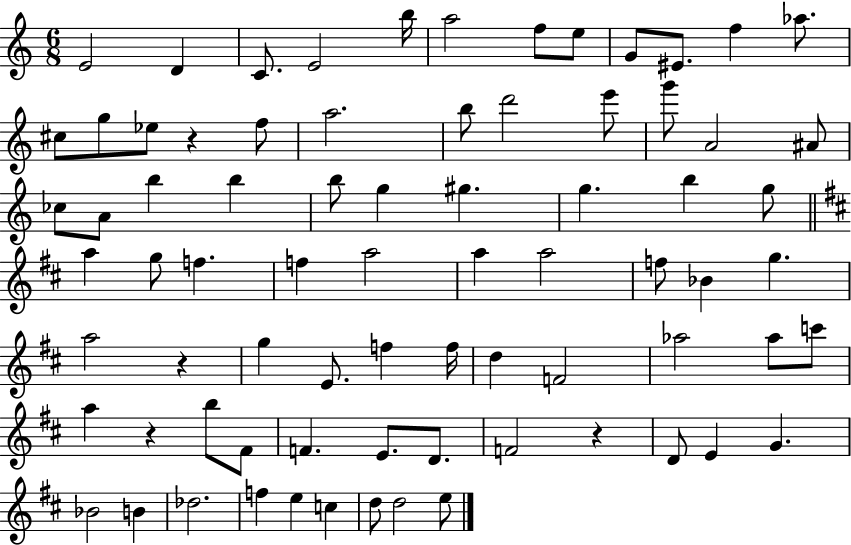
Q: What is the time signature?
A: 6/8